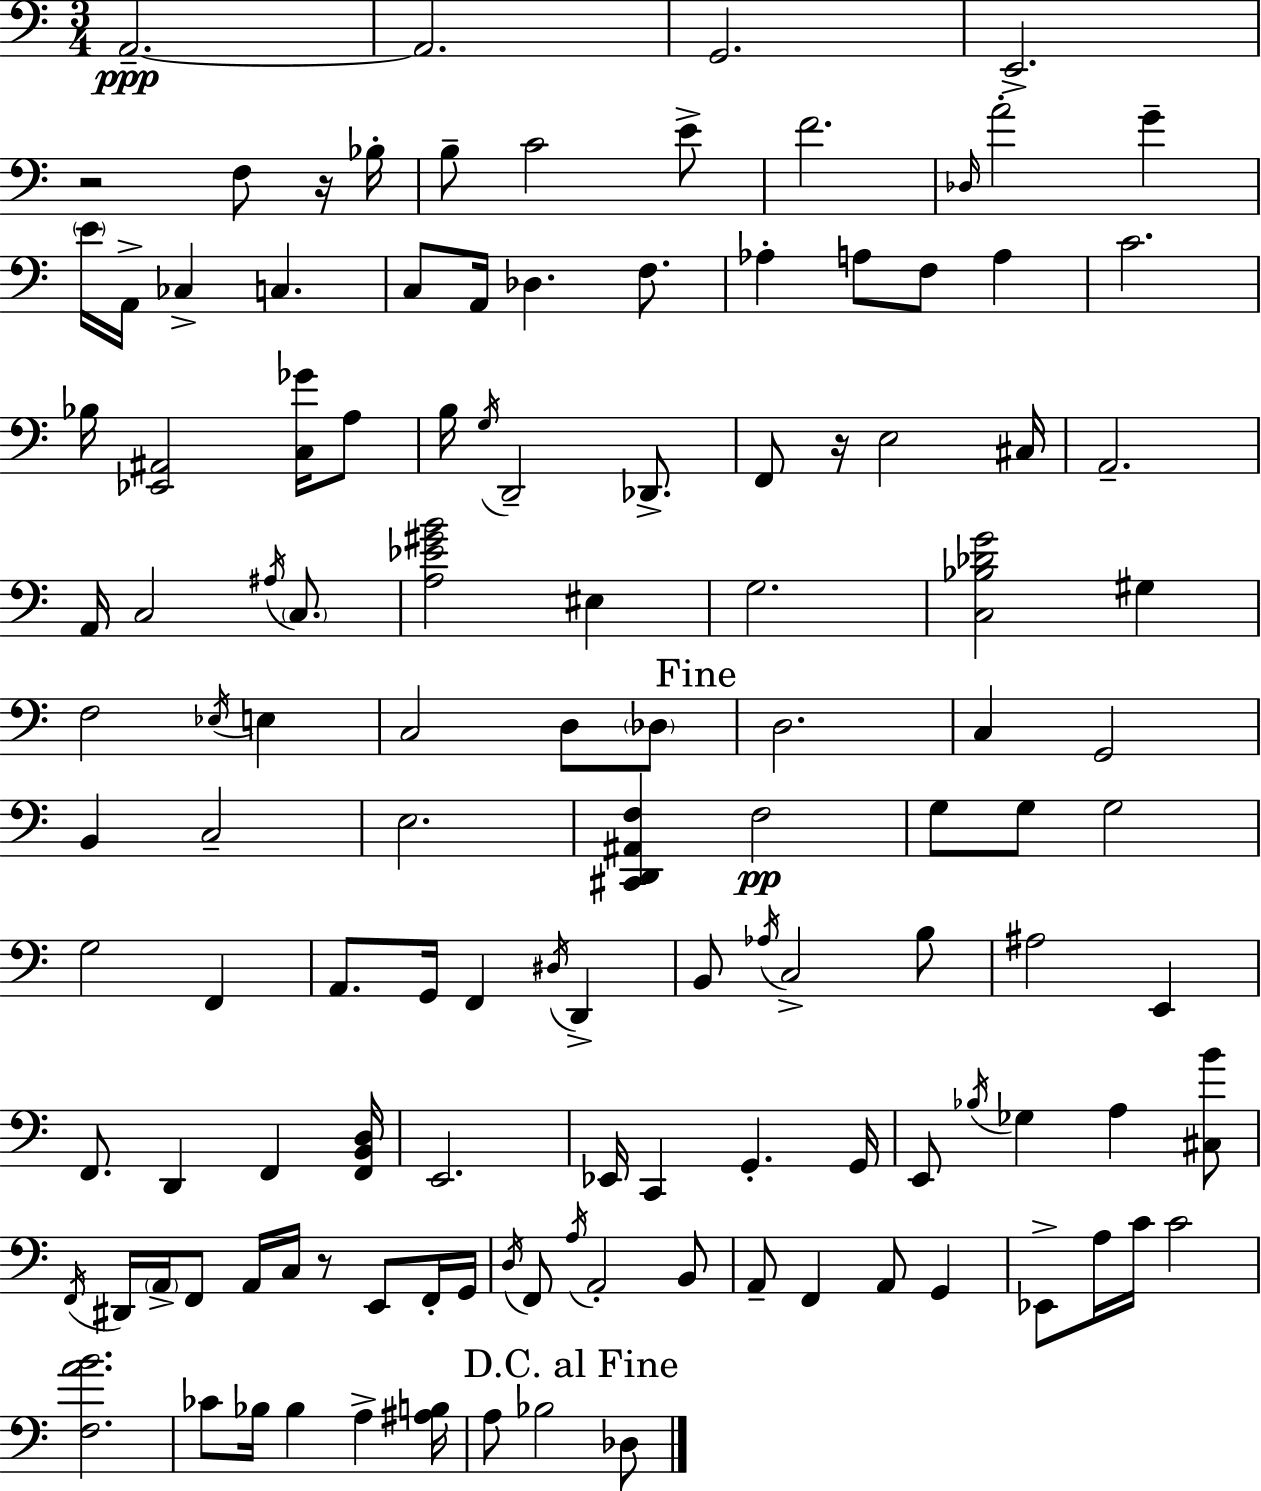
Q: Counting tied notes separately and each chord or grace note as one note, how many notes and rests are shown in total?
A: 126